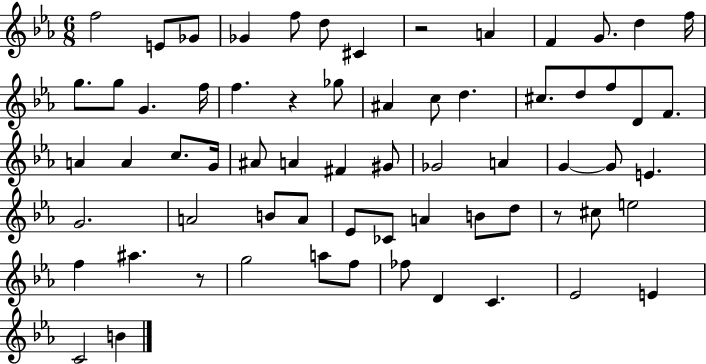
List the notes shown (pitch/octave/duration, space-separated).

F5/h E4/e Gb4/e Gb4/q F5/e D5/e C#4/q R/h A4/q F4/q G4/e. D5/q F5/s G5/e. G5/e G4/q. F5/s F5/q. R/q Gb5/e A#4/q C5/e D5/q. C#5/e. D5/e F5/e D4/e F4/e. A4/q A4/q C5/e. G4/s A#4/e A4/q F#4/q G#4/e Gb4/h A4/q G4/q G4/e E4/q. G4/h. A4/h B4/e A4/e Eb4/e Cb4/e A4/q B4/e D5/e R/e C#5/e E5/h F5/q A#5/q. R/e G5/h A5/e F5/e Fb5/e D4/q C4/q. Eb4/h E4/q C4/h B4/q